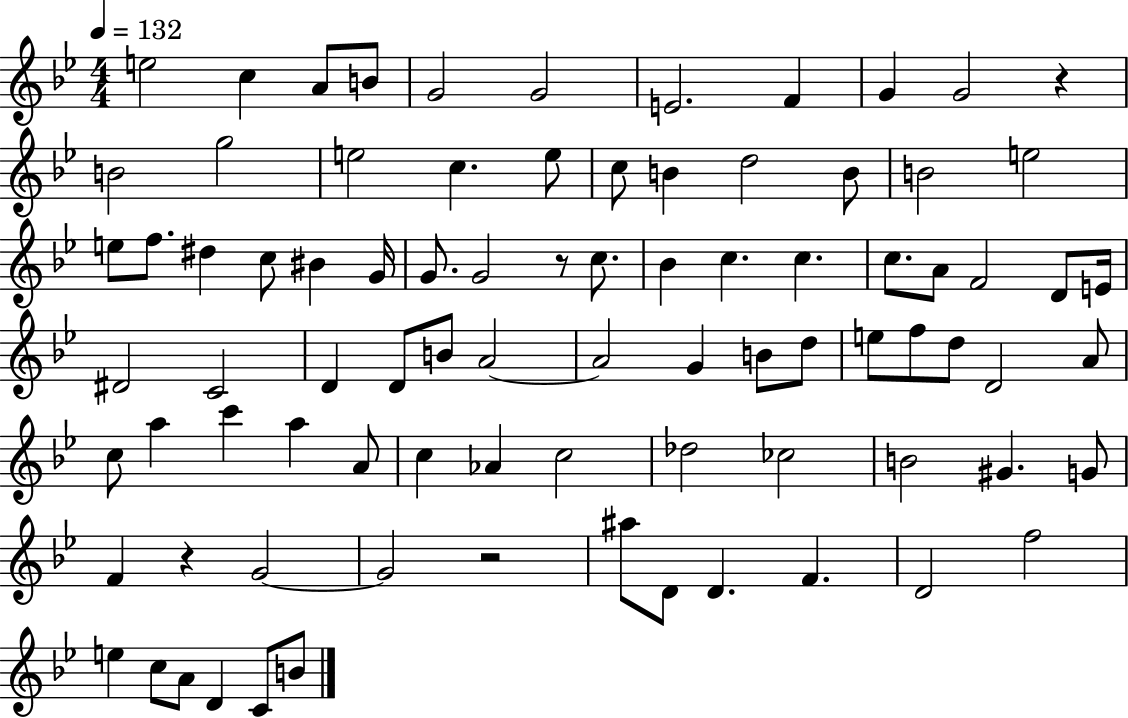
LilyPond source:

{
  \clef treble
  \numericTimeSignature
  \time 4/4
  \key bes \major
  \tempo 4 = 132
  e''2 c''4 a'8 b'8 | g'2 g'2 | e'2. f'4 | g'4 g'2 r4 | \break b'2 g''2 | e''2 c''4. e''8 | c''8 b'4 d''2 b'8 | b'2 e''2 | \break e''8 f''8. dis''4 c''8 bis'4 g'16 | g'8. g'2 r8 c''8. | bes'4 c''4. c''4. | c''8. a'8 f'2 d'8 e'16 | \break dis'2 c'2 | d'4 d'8 b'8 a'2~ | a'2 g'4 b'8 d''8 | e''8 f''8 d''8 d'2 a'8 | \break c''8 a''4 c'''4 a''4 a'8 | c''4 aes'4 c''2 | des''2 ces''2 | b'2 gis'4. g'8 | \break f'4 r4 g'2~ | g'2 r2 | ais''8 d'8 d'4. f'4. | d'2 f''2 | \break e''4 c''8 a'8 d'4 c'8 b'8 | \bar "|."
}